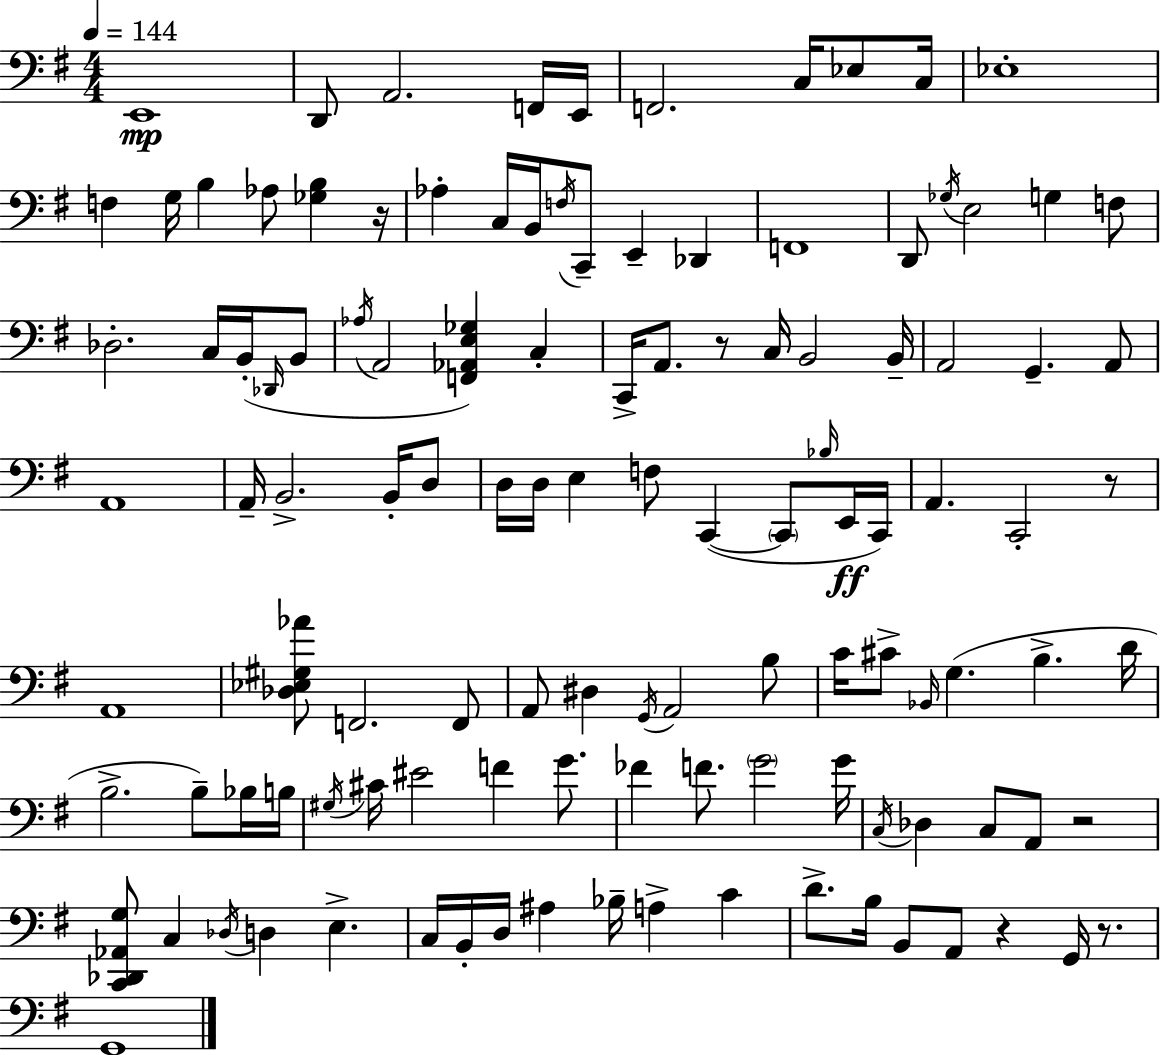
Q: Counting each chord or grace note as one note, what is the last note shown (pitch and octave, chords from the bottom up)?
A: G2